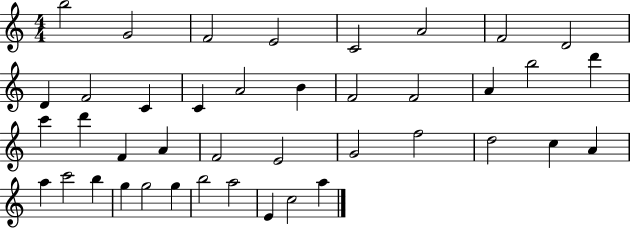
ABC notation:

X:1
T:
M:4/4
L:1/8
K:C
b4 G4 | F4 E4 | C4 A4 | F4 D4 |
D2 F4 C2 | C2 A4 B2 | F4 F4 | A2 b4 d'2 |
c'2 d'2 F2 A2 | F4 E4 | G4 f4 | d4 c2 A2 |
a2 c'4 b2 | g2 g4 g2 | b4 a4 | E2 c4 a2 |]